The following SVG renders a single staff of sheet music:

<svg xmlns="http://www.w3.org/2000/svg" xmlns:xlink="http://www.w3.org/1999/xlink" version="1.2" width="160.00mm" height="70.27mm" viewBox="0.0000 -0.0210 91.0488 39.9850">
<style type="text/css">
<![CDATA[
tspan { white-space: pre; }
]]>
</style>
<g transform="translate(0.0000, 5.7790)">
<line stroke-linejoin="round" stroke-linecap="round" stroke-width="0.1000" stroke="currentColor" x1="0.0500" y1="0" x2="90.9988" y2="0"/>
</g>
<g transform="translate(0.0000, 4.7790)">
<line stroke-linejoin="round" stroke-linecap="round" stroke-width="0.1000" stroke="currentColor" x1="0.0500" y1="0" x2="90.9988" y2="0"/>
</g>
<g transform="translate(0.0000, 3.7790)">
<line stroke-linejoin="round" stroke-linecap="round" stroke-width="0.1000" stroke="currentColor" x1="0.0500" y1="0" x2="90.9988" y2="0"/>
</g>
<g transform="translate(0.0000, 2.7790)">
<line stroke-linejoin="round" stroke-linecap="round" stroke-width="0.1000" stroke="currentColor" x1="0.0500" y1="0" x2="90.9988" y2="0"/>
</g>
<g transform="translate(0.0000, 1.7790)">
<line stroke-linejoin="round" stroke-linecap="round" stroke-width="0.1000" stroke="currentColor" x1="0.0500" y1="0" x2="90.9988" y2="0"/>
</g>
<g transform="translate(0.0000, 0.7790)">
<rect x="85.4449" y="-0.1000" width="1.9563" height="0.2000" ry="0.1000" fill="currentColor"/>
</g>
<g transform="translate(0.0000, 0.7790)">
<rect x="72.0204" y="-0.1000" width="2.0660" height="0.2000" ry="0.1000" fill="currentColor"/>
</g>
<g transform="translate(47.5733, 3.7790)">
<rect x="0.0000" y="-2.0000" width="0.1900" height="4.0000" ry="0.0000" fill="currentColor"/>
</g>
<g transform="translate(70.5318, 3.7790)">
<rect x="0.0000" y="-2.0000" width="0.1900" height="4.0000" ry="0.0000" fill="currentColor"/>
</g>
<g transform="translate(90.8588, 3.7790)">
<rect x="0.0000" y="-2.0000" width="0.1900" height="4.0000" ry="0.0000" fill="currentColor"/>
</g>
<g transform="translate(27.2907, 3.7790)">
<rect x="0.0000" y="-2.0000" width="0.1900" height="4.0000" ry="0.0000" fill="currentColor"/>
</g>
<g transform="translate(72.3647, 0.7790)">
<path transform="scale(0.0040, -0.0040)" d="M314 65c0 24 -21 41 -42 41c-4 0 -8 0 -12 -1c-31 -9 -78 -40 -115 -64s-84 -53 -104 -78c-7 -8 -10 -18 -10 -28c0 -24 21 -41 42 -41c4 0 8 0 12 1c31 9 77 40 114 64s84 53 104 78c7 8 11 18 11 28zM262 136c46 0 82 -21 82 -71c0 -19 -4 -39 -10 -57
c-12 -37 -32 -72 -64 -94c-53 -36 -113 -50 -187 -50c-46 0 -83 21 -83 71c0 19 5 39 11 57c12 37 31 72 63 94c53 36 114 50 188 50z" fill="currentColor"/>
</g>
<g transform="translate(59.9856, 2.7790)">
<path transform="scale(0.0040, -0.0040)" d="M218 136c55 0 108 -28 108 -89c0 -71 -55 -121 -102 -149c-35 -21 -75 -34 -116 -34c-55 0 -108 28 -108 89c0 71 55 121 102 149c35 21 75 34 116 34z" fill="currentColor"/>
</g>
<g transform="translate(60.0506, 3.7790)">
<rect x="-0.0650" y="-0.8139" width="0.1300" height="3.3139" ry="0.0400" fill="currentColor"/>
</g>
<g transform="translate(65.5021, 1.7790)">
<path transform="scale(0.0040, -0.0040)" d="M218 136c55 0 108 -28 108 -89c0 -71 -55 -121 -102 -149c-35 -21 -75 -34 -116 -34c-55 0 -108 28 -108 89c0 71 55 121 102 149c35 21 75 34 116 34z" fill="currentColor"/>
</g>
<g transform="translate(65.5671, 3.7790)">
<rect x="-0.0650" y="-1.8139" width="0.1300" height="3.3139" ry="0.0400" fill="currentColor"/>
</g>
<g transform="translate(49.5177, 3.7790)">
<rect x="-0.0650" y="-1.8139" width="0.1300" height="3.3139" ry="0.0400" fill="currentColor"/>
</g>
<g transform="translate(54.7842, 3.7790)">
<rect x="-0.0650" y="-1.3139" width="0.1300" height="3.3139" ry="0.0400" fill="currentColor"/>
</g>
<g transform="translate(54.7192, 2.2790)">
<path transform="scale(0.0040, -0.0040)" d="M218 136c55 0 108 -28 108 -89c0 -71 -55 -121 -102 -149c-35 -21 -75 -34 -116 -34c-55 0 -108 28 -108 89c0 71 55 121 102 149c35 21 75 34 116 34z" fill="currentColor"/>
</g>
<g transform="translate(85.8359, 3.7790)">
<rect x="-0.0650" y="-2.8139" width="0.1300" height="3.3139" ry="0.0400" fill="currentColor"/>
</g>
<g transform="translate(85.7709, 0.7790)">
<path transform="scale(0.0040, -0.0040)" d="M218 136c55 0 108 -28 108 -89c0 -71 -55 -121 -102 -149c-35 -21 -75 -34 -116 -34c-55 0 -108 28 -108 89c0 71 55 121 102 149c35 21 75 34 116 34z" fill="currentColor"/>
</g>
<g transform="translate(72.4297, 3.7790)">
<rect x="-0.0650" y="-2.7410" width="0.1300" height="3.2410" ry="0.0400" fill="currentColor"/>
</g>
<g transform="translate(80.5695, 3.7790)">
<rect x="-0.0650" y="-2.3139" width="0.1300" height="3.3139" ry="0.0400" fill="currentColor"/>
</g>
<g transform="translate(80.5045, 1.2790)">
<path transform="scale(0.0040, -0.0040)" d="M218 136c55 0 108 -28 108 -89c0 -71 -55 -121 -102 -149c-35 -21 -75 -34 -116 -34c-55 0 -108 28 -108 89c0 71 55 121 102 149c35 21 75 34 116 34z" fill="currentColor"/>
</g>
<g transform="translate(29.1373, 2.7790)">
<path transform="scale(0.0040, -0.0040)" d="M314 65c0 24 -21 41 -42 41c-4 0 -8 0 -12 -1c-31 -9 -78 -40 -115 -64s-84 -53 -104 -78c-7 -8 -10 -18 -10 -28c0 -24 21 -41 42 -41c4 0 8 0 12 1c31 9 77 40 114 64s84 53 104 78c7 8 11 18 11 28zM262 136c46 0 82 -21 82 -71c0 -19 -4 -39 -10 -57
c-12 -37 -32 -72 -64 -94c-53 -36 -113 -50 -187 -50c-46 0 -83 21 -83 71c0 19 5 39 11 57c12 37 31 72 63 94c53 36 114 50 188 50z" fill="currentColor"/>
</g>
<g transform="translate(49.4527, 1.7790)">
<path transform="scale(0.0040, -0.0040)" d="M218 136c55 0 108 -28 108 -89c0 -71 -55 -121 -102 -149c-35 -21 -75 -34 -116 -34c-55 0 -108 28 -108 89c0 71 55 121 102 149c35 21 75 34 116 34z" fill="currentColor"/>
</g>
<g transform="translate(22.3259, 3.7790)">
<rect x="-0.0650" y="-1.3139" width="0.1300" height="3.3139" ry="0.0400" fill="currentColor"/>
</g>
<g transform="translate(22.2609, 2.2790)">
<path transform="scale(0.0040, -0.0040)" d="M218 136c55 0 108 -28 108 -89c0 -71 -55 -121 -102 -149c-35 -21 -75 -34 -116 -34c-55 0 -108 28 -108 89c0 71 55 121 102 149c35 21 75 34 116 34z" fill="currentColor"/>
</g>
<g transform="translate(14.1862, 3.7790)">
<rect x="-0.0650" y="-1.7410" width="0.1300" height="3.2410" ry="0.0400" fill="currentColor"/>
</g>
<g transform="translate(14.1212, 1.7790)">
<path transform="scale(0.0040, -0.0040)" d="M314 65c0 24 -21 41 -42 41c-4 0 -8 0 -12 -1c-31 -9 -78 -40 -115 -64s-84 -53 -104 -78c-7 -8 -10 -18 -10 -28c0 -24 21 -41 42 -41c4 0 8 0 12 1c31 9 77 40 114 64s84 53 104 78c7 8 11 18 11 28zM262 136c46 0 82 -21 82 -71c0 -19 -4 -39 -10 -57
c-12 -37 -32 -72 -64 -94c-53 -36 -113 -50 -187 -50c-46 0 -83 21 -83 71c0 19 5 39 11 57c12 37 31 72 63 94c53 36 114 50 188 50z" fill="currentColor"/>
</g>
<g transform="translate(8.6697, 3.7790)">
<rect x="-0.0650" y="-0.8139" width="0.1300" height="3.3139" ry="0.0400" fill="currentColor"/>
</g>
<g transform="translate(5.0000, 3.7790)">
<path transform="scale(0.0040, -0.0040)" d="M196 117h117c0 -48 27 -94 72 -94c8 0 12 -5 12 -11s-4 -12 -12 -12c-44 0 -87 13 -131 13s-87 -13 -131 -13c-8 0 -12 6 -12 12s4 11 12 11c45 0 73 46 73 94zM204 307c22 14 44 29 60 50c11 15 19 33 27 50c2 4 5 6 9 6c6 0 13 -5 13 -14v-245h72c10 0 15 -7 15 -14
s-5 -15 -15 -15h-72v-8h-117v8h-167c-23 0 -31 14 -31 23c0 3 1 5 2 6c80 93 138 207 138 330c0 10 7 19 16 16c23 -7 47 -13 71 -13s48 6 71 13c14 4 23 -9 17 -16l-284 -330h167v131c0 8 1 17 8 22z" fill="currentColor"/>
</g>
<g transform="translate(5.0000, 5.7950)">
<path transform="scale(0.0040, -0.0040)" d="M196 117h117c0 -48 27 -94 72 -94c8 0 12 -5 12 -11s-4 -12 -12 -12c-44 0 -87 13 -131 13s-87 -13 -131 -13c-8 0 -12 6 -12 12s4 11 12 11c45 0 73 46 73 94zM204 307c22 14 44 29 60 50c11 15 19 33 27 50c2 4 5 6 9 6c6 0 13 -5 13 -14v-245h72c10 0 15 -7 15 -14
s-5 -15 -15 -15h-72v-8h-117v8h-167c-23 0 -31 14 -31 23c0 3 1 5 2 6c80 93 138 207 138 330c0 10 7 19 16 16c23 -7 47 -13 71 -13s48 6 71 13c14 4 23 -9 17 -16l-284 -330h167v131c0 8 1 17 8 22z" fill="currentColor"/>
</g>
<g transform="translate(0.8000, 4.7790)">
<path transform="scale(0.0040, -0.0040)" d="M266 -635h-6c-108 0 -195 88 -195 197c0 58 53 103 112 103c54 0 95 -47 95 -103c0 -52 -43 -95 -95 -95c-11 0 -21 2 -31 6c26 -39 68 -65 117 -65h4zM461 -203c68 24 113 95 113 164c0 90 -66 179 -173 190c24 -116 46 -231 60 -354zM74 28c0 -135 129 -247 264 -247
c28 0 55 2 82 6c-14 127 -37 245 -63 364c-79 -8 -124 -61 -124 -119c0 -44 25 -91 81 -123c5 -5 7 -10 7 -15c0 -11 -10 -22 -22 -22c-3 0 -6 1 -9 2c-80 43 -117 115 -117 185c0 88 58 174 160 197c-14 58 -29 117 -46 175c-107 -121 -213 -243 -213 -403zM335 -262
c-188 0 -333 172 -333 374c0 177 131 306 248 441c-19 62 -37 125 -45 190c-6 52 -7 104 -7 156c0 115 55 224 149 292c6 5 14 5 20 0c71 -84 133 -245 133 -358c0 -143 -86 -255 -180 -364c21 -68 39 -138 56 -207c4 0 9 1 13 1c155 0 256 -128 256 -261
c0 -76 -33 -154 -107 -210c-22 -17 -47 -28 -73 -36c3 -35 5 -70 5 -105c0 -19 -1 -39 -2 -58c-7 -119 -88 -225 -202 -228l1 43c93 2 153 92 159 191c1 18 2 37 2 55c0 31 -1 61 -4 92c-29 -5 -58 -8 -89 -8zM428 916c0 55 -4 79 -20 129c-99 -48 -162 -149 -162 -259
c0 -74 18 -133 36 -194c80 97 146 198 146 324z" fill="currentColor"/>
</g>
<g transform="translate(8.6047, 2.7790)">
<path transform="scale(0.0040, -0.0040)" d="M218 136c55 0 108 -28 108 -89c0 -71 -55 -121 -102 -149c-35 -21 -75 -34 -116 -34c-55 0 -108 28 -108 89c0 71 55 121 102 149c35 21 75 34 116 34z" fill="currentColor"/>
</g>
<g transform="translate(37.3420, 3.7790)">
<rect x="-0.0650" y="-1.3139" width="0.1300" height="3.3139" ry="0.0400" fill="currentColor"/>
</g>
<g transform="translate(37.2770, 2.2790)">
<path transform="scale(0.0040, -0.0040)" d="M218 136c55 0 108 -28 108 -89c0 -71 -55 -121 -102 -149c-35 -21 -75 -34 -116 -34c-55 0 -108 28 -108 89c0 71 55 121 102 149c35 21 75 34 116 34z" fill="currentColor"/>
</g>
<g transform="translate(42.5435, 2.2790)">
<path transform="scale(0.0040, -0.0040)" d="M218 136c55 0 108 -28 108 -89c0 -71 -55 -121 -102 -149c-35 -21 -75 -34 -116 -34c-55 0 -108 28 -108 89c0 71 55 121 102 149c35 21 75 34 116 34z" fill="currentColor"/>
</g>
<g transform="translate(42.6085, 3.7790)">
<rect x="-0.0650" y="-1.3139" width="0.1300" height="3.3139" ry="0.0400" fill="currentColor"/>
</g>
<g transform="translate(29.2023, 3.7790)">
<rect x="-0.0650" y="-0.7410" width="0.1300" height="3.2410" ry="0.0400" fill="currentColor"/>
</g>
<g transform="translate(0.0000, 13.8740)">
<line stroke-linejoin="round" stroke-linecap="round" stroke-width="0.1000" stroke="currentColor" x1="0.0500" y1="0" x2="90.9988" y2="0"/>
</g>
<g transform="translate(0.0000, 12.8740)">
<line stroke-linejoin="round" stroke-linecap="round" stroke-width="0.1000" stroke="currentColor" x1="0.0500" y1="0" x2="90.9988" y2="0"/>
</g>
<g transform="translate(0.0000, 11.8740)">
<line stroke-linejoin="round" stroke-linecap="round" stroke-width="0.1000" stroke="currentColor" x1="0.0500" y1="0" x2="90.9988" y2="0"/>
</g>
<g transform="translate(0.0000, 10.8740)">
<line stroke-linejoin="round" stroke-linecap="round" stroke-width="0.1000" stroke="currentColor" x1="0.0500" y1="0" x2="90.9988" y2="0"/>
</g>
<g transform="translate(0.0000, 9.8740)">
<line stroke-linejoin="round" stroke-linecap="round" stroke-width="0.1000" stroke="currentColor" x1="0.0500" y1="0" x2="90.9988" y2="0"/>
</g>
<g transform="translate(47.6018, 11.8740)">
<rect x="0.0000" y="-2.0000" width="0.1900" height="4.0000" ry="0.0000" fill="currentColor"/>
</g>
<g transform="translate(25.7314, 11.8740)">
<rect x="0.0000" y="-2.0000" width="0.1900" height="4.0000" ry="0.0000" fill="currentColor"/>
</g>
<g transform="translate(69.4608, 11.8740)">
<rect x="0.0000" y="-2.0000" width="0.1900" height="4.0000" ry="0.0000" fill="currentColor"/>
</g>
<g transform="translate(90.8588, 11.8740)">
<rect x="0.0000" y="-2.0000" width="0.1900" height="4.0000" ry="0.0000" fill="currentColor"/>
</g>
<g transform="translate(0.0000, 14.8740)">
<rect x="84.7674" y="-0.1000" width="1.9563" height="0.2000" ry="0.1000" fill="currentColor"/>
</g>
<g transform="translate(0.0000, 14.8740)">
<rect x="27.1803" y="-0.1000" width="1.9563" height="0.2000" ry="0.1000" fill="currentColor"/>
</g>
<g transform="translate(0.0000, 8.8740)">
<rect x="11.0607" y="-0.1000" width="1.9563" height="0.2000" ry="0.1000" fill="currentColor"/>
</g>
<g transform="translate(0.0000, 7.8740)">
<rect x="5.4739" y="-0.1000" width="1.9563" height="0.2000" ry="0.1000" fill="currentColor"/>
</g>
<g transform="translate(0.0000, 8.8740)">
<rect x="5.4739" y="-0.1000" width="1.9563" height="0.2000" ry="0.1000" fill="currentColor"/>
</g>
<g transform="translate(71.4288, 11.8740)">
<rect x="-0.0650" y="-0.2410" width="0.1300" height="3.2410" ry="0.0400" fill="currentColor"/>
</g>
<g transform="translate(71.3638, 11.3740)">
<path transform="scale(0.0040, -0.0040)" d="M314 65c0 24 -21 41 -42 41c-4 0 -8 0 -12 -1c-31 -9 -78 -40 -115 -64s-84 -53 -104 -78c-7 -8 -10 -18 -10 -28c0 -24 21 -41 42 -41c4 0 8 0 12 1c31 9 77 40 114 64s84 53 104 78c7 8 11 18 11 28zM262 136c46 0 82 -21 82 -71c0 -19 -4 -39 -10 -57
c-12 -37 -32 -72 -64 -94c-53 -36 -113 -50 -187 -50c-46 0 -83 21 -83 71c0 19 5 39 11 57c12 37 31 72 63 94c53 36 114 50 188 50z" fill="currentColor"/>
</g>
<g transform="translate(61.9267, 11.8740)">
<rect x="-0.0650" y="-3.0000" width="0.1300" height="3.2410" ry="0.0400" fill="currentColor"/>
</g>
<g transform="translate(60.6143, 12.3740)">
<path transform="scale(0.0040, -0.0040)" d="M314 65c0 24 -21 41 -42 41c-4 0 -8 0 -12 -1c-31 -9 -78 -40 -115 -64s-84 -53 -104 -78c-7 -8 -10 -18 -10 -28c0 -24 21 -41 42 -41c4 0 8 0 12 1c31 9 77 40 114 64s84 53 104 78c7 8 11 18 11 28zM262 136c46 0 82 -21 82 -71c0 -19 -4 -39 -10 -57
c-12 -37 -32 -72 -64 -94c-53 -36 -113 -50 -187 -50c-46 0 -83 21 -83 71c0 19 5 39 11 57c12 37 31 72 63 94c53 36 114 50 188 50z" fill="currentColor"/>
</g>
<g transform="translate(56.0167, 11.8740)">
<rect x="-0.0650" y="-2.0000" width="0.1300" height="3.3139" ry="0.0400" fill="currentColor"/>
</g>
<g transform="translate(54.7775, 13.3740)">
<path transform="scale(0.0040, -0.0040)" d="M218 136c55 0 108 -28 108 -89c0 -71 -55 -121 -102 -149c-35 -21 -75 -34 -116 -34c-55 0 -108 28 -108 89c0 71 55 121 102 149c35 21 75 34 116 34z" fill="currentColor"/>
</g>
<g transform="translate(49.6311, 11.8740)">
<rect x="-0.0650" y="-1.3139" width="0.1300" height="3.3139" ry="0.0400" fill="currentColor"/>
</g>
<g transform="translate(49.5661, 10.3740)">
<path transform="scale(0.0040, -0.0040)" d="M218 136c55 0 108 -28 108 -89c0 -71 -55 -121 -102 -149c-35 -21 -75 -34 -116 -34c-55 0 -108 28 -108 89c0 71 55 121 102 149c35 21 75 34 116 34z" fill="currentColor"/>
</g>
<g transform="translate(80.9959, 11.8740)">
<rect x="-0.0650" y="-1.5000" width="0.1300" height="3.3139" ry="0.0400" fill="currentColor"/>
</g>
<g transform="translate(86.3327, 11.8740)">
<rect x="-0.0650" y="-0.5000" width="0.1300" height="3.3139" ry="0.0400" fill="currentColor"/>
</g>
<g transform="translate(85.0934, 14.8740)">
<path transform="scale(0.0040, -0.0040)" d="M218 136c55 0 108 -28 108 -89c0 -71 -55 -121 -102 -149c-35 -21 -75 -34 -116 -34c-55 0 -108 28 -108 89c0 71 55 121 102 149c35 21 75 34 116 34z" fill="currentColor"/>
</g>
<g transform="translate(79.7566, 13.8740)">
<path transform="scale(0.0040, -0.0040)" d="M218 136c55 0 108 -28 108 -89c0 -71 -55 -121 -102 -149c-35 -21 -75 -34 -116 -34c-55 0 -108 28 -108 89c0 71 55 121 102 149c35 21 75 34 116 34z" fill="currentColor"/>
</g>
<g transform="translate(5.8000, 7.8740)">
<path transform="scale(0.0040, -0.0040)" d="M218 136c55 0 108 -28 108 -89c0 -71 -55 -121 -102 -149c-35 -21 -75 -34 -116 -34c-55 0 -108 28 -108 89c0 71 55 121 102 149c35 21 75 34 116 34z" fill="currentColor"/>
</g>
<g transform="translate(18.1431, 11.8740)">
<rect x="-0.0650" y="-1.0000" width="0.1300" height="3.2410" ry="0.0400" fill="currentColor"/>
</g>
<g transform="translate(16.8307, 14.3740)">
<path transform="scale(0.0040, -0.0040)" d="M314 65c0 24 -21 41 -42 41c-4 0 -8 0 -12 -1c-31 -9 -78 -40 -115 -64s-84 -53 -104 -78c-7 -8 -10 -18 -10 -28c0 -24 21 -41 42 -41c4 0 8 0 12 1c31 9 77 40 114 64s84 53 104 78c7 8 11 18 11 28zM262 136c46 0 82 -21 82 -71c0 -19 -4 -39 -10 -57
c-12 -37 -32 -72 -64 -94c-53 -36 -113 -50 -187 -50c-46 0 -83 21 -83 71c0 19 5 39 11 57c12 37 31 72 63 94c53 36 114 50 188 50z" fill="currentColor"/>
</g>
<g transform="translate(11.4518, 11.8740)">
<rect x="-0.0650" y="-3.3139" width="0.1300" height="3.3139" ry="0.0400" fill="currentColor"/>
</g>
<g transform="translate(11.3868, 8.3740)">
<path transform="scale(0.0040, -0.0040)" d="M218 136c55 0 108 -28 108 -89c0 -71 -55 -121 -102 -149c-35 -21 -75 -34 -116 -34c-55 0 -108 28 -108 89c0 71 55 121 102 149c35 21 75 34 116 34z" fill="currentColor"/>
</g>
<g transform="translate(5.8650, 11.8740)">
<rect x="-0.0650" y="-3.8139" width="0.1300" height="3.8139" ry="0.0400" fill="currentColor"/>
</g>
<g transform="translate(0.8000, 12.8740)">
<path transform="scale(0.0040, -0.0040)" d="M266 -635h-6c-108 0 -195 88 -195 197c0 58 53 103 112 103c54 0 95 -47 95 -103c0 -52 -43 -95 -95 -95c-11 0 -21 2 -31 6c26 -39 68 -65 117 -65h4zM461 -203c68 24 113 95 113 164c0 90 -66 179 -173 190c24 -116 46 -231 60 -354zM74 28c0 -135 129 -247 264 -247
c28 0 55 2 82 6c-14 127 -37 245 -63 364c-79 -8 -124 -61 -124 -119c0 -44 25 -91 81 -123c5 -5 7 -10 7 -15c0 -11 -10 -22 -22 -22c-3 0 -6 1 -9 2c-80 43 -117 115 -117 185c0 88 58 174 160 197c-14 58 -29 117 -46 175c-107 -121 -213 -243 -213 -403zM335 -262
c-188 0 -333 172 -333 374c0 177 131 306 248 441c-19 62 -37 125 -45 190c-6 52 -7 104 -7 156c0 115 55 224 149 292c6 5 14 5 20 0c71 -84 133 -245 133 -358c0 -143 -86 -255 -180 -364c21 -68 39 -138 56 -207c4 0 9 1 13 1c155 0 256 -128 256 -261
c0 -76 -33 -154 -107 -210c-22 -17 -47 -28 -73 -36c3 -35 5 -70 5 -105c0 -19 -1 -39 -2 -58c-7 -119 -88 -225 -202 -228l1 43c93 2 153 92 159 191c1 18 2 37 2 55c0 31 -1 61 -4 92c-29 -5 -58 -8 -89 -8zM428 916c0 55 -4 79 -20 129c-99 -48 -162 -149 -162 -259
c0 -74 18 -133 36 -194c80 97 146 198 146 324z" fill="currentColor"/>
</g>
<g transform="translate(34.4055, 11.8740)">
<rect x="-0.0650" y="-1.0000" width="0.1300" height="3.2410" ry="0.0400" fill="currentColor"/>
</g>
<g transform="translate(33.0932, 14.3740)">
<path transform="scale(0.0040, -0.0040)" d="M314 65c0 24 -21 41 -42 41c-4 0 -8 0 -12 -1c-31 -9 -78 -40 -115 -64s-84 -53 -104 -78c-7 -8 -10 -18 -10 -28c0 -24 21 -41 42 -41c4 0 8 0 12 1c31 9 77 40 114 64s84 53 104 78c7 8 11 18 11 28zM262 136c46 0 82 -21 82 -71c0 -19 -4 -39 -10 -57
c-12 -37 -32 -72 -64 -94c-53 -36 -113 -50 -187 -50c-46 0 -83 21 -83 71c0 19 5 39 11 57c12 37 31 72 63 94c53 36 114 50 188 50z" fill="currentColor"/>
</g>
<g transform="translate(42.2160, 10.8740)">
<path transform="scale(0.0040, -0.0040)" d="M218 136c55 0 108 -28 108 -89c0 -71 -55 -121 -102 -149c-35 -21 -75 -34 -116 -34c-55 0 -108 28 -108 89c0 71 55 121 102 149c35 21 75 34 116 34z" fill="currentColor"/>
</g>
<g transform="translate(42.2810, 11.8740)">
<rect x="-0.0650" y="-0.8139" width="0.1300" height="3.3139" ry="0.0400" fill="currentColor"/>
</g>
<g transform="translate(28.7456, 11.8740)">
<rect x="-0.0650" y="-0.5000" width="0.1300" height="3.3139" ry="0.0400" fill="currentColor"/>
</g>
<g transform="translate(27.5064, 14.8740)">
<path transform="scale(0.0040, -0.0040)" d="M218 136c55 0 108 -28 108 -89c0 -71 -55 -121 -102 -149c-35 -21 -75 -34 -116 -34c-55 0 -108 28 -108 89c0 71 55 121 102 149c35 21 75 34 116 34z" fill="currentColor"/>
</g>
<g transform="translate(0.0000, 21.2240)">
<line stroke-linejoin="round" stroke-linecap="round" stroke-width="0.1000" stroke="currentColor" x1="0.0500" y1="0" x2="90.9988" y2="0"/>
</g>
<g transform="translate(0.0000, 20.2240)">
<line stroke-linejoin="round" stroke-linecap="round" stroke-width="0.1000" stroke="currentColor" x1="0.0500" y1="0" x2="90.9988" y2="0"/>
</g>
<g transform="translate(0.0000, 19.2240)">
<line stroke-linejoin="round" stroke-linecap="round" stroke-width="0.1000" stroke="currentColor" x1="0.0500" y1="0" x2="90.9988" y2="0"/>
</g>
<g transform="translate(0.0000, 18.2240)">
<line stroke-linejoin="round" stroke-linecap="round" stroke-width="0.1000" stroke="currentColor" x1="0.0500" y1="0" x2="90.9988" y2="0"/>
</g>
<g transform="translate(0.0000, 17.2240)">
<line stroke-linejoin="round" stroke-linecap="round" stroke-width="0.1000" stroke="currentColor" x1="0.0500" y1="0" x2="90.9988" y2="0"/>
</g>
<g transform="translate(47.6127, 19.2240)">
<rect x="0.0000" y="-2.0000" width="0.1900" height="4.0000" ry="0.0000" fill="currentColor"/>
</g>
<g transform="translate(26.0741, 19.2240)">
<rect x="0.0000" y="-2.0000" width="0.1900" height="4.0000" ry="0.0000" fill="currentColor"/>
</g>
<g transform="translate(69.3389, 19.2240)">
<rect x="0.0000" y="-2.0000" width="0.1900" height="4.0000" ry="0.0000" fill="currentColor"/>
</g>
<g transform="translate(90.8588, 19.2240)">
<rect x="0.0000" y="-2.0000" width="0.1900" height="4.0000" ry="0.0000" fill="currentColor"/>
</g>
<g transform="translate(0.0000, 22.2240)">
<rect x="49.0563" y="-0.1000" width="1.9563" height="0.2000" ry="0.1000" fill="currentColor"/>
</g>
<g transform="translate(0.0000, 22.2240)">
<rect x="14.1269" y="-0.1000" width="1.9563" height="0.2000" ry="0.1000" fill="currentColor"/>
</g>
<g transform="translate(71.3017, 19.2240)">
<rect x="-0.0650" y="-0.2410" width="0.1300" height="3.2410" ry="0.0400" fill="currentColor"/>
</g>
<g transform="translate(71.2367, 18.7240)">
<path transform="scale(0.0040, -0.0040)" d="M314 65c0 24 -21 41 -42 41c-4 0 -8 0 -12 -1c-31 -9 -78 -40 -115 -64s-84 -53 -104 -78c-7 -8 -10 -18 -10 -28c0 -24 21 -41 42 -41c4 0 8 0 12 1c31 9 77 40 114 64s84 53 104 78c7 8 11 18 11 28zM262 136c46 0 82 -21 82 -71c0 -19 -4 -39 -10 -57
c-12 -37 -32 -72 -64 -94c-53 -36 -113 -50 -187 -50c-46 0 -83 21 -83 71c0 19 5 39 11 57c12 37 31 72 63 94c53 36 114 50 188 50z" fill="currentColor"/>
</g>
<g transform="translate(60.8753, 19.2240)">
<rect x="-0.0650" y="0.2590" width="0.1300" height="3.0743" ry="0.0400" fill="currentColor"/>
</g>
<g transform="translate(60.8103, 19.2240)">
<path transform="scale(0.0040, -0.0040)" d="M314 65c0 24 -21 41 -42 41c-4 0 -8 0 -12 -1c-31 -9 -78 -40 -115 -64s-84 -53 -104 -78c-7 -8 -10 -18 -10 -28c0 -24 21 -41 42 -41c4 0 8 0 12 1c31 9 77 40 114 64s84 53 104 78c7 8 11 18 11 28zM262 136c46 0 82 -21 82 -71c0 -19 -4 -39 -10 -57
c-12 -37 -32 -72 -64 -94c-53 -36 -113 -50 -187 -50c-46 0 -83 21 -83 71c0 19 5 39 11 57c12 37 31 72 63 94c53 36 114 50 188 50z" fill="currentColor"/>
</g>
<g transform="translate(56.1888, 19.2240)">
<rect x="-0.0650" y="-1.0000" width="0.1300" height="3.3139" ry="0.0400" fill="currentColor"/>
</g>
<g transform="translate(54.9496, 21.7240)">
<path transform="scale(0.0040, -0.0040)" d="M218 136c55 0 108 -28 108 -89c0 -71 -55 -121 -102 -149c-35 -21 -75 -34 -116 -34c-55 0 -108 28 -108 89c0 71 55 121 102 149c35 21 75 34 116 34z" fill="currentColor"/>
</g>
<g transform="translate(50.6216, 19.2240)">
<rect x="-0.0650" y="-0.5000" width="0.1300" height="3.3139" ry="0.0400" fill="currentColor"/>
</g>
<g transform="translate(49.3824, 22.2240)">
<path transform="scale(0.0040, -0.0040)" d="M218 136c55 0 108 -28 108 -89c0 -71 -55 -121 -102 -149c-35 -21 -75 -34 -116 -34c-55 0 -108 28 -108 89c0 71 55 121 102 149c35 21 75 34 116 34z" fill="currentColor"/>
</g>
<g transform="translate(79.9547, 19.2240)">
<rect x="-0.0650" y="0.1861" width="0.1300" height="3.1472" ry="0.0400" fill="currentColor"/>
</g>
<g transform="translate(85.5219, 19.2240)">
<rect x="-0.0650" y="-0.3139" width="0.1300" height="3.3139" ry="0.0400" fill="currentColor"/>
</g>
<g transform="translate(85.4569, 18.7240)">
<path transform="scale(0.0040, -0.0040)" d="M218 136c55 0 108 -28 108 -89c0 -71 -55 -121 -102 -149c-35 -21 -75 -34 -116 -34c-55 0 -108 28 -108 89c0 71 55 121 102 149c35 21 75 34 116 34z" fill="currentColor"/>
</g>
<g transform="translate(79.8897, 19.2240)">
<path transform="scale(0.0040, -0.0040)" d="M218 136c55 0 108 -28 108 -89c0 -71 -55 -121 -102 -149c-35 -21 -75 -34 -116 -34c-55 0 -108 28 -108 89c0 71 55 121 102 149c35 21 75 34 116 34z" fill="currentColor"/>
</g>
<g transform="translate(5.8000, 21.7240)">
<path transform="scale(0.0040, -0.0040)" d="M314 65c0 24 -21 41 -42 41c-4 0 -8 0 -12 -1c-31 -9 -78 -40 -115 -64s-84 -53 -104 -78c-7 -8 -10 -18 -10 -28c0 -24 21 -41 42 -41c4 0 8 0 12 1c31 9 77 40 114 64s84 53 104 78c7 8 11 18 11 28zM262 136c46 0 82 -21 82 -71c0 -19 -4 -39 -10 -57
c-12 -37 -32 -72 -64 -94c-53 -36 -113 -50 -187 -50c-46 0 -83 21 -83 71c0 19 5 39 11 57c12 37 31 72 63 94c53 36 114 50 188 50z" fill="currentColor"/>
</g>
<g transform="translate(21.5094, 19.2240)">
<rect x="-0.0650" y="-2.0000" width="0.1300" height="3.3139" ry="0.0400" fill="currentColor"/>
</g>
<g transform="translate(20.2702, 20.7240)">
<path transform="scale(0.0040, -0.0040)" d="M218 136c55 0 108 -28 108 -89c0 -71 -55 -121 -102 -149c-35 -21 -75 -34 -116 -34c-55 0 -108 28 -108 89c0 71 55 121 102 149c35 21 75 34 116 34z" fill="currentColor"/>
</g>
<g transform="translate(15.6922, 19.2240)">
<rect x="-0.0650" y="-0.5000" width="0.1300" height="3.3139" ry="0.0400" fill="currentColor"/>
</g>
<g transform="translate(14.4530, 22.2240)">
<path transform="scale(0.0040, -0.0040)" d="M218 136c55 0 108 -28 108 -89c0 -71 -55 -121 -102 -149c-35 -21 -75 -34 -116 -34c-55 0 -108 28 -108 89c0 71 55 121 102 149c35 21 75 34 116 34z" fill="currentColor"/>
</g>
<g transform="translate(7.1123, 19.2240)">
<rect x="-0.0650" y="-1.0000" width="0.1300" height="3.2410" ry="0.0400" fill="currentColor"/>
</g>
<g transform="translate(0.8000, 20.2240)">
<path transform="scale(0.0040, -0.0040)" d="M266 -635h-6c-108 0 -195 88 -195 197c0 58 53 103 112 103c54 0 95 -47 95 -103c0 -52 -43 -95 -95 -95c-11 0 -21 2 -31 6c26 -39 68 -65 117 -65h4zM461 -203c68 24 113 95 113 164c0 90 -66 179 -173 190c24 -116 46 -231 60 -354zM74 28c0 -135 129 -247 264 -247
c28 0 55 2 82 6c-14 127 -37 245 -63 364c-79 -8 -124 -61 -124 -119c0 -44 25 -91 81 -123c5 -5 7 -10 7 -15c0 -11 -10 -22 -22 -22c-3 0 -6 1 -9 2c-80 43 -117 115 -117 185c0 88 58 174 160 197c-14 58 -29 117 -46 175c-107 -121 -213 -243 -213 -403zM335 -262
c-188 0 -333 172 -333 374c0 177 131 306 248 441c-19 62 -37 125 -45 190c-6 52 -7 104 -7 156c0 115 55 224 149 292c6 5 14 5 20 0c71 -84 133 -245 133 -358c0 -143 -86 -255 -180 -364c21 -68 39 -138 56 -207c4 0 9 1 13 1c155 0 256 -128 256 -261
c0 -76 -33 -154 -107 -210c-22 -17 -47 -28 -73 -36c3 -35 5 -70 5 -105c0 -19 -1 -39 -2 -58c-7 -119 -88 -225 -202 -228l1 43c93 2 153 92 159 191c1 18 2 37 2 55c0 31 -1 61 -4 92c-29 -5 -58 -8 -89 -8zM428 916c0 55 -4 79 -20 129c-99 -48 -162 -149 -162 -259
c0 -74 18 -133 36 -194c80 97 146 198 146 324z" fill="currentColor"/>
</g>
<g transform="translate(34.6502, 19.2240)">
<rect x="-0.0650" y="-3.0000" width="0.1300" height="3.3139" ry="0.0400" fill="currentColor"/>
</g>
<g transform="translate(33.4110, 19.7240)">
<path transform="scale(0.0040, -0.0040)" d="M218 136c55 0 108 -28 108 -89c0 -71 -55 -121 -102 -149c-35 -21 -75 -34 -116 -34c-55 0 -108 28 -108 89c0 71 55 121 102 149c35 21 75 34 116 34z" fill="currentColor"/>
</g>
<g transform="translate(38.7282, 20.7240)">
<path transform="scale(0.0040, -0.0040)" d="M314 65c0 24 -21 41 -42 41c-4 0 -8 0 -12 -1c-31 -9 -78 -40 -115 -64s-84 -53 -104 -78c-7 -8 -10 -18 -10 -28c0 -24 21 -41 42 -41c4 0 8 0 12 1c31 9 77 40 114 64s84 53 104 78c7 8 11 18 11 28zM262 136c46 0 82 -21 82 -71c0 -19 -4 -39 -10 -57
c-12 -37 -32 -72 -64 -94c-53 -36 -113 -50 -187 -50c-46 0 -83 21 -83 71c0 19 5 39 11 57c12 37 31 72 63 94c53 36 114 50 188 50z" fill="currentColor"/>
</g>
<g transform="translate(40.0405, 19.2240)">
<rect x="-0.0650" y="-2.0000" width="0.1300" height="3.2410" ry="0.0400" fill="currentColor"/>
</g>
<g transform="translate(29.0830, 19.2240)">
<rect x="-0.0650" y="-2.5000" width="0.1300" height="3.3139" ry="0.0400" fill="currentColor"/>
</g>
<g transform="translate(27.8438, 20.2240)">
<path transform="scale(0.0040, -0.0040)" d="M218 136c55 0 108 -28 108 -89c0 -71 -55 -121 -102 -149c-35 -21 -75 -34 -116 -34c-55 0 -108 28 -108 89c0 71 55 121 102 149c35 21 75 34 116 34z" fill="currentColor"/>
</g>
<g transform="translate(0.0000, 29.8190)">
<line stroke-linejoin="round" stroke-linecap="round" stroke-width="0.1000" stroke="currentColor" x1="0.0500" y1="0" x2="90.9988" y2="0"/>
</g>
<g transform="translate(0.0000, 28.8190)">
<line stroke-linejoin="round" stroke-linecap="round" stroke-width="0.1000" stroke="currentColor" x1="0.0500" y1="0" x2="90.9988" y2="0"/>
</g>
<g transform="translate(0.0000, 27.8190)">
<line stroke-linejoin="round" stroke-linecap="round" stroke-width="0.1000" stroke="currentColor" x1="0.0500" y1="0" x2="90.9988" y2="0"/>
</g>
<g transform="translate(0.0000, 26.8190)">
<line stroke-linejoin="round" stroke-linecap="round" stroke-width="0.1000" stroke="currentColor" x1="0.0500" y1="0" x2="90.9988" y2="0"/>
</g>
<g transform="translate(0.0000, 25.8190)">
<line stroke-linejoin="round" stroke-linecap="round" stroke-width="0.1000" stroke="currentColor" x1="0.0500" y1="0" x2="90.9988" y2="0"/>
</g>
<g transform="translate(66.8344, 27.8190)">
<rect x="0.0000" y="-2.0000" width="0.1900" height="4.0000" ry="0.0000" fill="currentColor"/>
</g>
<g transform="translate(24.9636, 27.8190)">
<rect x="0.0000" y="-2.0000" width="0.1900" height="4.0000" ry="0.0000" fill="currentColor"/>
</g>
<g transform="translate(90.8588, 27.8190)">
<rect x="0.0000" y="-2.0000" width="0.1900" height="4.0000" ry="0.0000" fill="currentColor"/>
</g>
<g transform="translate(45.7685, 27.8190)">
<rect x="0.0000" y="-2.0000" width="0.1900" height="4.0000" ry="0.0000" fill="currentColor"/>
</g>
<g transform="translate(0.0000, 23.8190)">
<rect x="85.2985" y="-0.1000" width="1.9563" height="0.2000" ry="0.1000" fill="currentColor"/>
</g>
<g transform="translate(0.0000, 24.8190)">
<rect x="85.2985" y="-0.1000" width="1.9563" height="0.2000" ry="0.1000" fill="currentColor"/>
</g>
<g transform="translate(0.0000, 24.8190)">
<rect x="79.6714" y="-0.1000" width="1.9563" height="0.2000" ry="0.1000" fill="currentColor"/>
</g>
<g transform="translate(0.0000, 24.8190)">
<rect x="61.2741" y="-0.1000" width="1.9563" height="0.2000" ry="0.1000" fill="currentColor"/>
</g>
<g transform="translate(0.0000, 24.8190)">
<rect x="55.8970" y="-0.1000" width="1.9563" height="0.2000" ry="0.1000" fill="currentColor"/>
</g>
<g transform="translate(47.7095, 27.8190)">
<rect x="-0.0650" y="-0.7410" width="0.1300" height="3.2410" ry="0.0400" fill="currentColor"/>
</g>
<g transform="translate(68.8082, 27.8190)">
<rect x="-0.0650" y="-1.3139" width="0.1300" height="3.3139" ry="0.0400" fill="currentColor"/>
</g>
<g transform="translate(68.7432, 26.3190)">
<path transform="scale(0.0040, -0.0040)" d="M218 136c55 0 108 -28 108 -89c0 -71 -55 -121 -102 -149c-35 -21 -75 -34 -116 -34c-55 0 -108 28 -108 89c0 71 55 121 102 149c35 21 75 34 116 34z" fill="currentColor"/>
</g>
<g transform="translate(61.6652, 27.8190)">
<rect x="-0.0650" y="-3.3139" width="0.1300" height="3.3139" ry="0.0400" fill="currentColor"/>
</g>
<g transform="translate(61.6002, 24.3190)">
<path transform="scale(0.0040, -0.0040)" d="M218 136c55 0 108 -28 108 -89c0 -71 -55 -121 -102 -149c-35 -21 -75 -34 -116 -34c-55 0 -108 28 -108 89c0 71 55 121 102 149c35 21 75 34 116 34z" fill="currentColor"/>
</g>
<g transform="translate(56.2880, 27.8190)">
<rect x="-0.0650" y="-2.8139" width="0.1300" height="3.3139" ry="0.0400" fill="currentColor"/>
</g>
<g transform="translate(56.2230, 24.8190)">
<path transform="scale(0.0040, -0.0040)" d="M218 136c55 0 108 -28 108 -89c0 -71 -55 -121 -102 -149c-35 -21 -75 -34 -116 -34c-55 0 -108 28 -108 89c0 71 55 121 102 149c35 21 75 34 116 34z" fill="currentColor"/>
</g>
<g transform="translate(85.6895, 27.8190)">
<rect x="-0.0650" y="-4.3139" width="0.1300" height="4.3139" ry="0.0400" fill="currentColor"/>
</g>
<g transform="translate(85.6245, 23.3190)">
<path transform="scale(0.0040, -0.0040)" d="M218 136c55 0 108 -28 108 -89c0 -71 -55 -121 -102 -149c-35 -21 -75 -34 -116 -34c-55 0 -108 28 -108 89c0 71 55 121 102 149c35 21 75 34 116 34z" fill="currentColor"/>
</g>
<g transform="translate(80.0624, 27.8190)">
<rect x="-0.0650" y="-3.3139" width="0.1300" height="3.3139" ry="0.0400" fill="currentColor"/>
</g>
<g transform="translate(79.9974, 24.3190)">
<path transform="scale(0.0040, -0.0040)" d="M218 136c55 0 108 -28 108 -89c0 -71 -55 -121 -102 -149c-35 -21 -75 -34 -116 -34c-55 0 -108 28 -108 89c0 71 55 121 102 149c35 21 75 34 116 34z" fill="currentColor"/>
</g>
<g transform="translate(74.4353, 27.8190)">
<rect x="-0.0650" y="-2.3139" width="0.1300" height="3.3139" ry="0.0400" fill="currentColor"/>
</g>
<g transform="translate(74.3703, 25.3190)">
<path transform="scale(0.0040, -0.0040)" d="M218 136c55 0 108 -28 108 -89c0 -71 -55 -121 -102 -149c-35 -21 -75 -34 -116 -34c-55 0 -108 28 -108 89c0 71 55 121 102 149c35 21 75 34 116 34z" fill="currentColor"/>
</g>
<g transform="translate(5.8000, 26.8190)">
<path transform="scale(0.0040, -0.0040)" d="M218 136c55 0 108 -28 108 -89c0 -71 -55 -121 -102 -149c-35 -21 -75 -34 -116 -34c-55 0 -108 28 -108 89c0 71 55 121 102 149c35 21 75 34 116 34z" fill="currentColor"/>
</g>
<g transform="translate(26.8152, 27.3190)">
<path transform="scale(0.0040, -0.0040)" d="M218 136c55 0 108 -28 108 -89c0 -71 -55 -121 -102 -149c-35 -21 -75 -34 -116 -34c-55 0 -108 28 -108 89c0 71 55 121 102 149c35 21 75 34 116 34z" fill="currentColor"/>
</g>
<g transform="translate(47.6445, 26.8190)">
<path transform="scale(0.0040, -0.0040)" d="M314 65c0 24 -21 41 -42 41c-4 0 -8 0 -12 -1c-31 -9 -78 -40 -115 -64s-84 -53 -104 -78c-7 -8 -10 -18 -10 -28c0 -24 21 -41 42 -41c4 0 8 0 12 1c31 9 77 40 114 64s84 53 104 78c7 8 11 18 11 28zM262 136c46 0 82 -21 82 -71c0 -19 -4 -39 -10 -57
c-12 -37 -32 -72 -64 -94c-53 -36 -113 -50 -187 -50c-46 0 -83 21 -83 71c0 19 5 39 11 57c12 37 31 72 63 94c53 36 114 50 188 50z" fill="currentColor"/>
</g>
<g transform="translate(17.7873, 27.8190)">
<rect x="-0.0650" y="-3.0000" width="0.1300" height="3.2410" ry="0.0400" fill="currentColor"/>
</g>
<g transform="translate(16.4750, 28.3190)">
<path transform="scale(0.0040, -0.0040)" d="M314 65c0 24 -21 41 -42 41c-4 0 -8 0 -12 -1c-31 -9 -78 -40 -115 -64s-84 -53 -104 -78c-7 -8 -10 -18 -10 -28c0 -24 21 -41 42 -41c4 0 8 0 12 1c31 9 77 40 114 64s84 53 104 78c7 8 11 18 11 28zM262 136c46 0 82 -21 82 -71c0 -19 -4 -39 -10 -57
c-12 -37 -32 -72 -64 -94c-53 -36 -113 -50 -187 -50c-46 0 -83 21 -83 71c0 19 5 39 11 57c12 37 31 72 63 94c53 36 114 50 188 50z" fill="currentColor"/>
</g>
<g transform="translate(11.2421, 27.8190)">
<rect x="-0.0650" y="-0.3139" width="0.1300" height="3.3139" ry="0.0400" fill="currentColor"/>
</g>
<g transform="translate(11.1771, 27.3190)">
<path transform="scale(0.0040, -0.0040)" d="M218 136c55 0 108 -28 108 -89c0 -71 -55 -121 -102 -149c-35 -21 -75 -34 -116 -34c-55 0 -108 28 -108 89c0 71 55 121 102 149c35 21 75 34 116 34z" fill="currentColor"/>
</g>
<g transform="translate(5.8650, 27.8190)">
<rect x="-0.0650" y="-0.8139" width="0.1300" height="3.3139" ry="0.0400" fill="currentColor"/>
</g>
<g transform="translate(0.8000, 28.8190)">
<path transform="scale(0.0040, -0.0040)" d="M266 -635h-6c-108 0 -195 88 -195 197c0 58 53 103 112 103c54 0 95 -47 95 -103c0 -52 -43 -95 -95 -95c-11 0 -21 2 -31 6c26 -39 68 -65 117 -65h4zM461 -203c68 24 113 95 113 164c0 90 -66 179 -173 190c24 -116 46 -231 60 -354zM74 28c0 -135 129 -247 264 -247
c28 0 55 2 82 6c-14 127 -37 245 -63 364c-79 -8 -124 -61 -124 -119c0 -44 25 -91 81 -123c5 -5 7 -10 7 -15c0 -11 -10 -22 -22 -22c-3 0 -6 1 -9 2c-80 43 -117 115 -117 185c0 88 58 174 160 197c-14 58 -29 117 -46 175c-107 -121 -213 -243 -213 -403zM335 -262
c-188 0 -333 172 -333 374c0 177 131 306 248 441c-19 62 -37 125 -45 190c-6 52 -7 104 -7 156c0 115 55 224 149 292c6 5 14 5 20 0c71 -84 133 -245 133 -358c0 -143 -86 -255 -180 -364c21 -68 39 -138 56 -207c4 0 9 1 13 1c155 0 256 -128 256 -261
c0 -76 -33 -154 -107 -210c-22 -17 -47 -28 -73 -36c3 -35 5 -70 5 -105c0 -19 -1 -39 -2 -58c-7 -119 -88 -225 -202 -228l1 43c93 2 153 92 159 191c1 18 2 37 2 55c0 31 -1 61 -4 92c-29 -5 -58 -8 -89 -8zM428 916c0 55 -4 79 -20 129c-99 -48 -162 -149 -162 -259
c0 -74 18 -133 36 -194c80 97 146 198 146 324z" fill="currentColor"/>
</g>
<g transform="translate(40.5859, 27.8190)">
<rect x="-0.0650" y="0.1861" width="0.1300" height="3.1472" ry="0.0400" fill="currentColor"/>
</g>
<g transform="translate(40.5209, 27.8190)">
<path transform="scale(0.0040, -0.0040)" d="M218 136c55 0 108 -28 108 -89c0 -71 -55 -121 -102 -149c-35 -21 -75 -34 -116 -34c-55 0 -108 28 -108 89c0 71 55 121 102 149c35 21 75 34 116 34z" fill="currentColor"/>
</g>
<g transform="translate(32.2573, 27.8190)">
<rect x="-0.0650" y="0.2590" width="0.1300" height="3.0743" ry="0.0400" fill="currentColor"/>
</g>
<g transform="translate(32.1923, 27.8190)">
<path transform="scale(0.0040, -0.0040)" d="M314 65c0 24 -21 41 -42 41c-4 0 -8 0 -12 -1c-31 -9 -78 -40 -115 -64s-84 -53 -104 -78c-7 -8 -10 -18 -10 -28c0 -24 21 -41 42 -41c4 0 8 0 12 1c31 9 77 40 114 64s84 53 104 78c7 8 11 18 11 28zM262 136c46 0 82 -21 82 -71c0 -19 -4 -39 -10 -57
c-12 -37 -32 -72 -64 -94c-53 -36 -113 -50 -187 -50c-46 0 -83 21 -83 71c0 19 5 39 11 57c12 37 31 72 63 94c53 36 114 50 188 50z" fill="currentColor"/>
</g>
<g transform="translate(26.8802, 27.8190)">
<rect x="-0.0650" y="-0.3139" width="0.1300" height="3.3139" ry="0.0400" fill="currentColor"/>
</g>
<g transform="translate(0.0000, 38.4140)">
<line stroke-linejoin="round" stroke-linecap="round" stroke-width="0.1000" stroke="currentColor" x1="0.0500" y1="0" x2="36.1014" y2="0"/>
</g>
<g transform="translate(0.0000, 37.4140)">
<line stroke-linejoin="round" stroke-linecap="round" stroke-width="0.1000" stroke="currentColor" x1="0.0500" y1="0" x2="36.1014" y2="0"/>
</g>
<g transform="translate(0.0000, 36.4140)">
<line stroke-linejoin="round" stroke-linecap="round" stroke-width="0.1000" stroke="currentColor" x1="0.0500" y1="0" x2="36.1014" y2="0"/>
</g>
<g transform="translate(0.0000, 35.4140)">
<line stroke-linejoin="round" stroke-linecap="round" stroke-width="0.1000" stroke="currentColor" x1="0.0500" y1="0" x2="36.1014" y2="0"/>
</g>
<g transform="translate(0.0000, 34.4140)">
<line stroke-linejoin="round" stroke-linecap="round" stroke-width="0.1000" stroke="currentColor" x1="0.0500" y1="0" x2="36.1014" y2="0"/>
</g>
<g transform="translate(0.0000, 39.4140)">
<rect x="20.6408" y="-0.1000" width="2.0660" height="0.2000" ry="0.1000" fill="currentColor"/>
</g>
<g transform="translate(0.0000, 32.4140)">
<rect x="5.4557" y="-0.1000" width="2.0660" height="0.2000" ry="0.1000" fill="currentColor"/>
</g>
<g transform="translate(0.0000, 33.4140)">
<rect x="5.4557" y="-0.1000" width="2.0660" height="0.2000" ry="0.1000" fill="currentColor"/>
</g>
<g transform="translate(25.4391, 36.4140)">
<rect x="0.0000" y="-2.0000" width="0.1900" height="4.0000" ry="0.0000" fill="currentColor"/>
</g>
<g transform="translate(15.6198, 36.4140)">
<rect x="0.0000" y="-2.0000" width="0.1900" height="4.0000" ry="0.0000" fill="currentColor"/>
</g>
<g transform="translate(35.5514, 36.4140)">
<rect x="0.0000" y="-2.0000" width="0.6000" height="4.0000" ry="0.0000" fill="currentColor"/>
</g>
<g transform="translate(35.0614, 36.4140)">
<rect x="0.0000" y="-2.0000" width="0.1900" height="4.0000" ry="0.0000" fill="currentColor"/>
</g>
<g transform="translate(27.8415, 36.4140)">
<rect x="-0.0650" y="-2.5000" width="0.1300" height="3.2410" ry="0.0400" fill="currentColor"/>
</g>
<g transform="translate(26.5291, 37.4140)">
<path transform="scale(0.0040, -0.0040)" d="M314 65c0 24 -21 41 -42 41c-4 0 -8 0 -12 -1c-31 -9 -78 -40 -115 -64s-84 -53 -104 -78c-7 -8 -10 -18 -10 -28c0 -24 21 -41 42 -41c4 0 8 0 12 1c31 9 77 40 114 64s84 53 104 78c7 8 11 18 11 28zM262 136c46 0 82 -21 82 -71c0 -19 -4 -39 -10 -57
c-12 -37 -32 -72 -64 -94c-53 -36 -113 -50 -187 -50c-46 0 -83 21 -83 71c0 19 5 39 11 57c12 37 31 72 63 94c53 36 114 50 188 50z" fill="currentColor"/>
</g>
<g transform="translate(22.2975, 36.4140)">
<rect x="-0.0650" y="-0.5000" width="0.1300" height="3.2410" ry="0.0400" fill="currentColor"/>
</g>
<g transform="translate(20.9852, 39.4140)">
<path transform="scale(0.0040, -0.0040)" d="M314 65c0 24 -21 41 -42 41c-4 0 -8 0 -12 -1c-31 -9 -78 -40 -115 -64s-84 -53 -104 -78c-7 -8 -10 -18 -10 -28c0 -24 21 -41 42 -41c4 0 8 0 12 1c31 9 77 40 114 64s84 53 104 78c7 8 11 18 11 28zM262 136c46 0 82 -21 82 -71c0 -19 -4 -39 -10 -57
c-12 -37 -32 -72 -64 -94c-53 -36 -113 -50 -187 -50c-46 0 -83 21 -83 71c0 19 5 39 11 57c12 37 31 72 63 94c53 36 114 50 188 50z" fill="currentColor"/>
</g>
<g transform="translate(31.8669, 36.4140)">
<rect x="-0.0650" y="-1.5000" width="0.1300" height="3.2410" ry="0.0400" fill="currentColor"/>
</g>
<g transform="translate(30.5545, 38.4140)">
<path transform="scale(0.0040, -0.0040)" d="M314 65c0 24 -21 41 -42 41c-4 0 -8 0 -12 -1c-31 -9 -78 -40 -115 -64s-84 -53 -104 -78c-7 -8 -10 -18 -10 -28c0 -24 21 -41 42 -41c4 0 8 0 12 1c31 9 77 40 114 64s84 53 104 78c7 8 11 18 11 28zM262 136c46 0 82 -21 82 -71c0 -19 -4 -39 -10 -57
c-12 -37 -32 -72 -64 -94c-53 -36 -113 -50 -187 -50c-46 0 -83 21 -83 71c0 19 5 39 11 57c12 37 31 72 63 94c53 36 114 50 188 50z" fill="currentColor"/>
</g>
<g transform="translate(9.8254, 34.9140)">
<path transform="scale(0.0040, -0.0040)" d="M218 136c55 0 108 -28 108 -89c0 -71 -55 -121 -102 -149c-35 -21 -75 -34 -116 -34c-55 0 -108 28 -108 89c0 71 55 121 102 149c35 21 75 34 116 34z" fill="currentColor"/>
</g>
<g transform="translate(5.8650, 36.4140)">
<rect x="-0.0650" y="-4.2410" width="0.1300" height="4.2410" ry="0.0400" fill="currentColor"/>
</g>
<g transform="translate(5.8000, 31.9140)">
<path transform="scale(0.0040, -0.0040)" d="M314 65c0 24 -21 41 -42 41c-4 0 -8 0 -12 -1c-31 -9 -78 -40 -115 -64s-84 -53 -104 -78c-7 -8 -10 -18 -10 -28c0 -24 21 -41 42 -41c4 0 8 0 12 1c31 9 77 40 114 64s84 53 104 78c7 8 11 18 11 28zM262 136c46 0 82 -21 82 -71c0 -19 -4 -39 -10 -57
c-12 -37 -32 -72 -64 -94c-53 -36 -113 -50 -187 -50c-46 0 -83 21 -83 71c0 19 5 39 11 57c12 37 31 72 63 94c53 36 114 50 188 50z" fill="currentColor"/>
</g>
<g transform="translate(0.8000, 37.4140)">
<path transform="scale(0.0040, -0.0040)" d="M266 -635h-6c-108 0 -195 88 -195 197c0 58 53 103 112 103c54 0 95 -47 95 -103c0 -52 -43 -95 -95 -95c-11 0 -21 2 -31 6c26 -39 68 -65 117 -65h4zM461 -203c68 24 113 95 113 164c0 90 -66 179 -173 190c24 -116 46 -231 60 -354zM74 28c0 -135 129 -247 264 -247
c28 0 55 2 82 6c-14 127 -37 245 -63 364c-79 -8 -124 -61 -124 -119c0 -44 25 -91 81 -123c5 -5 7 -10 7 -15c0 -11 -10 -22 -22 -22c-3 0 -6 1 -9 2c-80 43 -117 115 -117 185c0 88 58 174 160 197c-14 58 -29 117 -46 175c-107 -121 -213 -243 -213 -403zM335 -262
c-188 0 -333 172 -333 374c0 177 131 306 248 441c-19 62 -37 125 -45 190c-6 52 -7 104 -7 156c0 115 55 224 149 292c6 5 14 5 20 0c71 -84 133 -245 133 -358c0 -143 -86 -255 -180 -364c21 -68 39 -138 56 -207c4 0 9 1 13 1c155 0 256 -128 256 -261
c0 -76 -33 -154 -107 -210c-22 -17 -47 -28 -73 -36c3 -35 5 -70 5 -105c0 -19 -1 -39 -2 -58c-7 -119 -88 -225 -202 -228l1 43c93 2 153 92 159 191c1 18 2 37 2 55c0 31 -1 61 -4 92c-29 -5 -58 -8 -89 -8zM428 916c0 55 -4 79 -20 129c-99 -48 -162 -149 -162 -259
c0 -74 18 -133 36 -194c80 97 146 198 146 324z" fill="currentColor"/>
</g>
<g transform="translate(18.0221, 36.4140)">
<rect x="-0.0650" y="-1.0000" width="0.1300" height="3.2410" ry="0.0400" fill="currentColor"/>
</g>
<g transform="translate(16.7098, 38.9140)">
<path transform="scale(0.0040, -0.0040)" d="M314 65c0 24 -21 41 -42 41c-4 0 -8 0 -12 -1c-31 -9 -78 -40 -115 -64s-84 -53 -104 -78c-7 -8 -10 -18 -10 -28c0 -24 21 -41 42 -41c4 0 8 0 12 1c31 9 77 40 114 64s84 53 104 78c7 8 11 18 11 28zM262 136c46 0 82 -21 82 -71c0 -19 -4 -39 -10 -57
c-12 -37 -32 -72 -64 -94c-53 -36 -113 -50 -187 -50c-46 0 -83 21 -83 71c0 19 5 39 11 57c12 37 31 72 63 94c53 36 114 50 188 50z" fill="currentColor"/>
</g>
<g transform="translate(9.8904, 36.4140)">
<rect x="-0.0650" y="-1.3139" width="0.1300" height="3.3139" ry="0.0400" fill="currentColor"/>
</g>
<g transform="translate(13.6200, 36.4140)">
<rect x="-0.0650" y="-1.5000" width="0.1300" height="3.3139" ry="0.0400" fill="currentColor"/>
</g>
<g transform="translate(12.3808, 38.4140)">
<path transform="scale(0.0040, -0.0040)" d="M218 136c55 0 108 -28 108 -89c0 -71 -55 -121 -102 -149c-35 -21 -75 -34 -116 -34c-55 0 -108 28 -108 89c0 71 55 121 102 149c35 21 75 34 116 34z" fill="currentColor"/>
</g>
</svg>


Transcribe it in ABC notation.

X:1
T:
M:4/4
L:1/8
K:C
d2 f4 e2 | d4 e2 e2 | f2 e2 d2 f2 | a4 g2 a2 |
c'2 b2 D4 | C2 D4 d2 | e2 F2 A4 | c4 E2 C2 |
D4 C2 F2 | G2 A2 F4 | C2 D2 B4 | c4 B2 c2 |
d2 c2 A4 | c2 B4 B2 | d4 a2 b2 | e2 g2 b2 d'2 |
d'4 e2 E2 | D4 C4 | G4 E4 |]